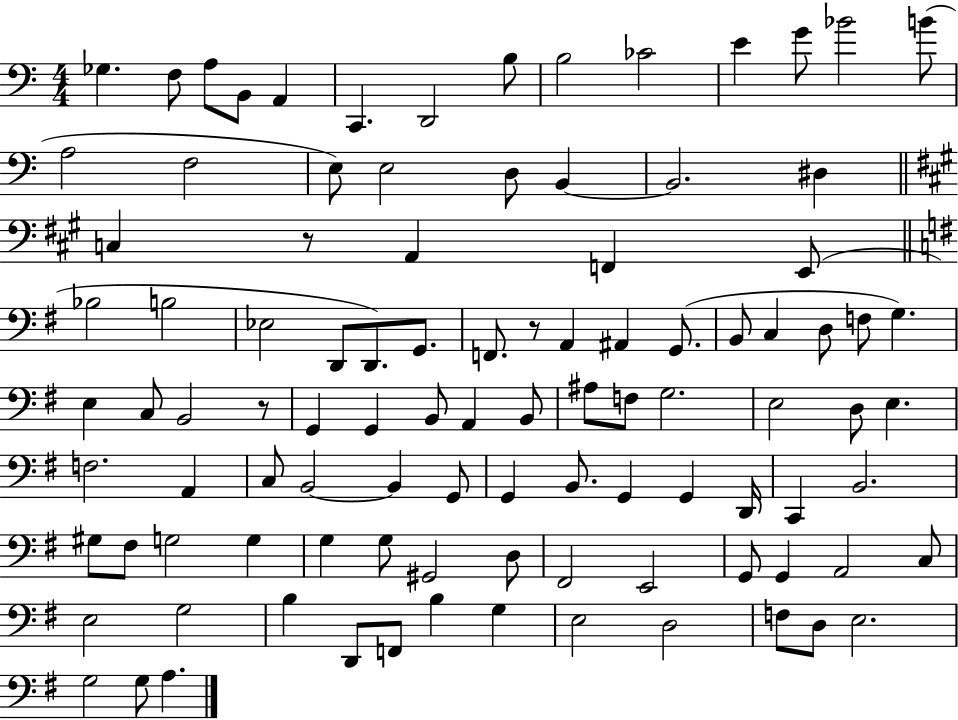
{
  \clef bass
  \numericTimeSignature
  \time 4/4
  \key c \major
  ges4. f8 a8 b,8 a,4 | c,4. d,2 b8 | b2 ces'2 | e'4 g'8 bes'2 b'8( | \break a2 f2 | e8) e2 d8 b,4~ | b,2. dis4 | \bar "||" \break \key a \major c4 r8 a,4 f,4 e,8( | \bar "||" \break \key g \major bes2 b2 | ees2 d,8 d,8.) g,8. | f,8. r8 a,4 ais,4 g,8.( | b,8 c4 d8 f8 g4.) | \break e4 c8 b,2 r8 | g,4 g,4 b,8 a,4 b,8 | ais8 f8 g2. | e2 d8 e4. | \break f2. a,4 | c8 b,2~ b,4 g,8 | g,4 b,8. g,4 g,4 d,16 | c,4 b,2. | \break gis8 fis8 g2 g4 | g4 g8 gis,2 d8 | fis,2 e,2 | g,8 g,4 a,2 c8 | \break e2 g2 | b4 d,8 f,8 b4 g4 | e2 d2 | f8 d8 e2. | \break g2 g8 a4. | \bar "|."
}